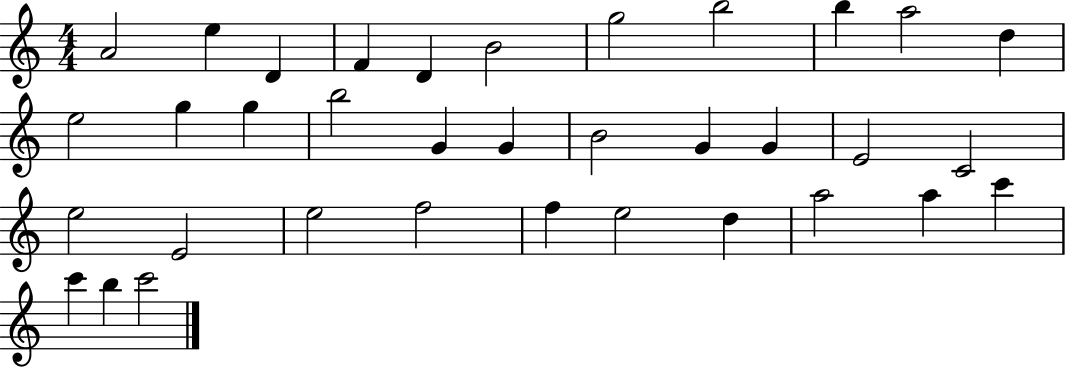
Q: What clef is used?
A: treble